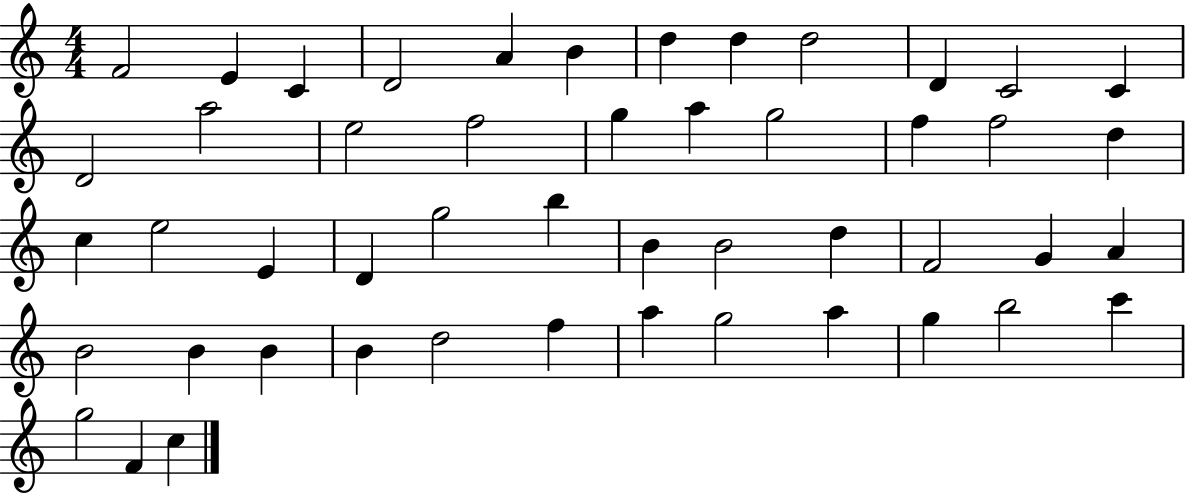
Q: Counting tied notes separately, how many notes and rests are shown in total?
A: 49